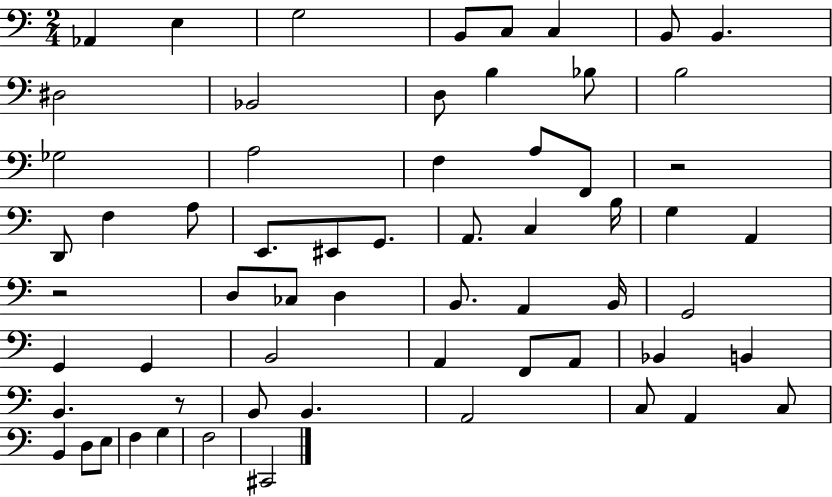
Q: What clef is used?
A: bass